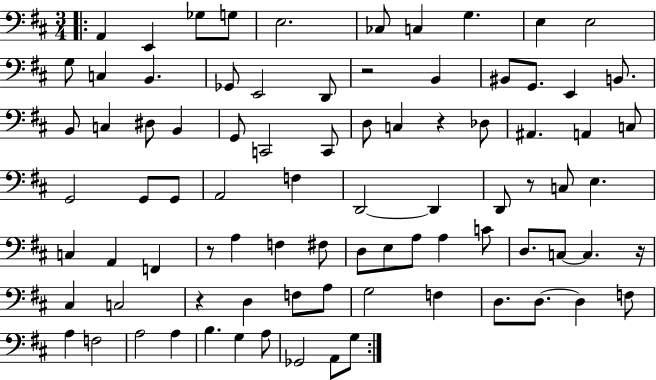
A2/q E2/q Gb3/e G3/e E3/h. Cb3/e C3/q G3/q. E3/q E3/h G3/e C3/q B2/q. Gb2/e E2/h D2/e R/h B2/q B#2/e G2/e. E2/q B2/e. B2/e C3/q D#3/e B2/q G2/e C2/h C2/e D3/e C3/q R/q Db3/e A#2/q. A2/q C3/e G2/h G2/e G2/e A2/h F3/q D2/h D2/q D2/e R/e C3/e E3/q. C3/q A2/q F2/q R/e A3/q F3/q F#3/e D3/e E3/e A3/e A3/q C4/e D3/e. C3/e C3/q. R/s C#3/q C3/h R/q D3/q F3/e A3/e G3/h F3/q D3/e. D3/e. D3/q F3/e A3/q F3/h A3/h A3/q B3/q. G3/q A3/e Gb2/h A2/e G3/e